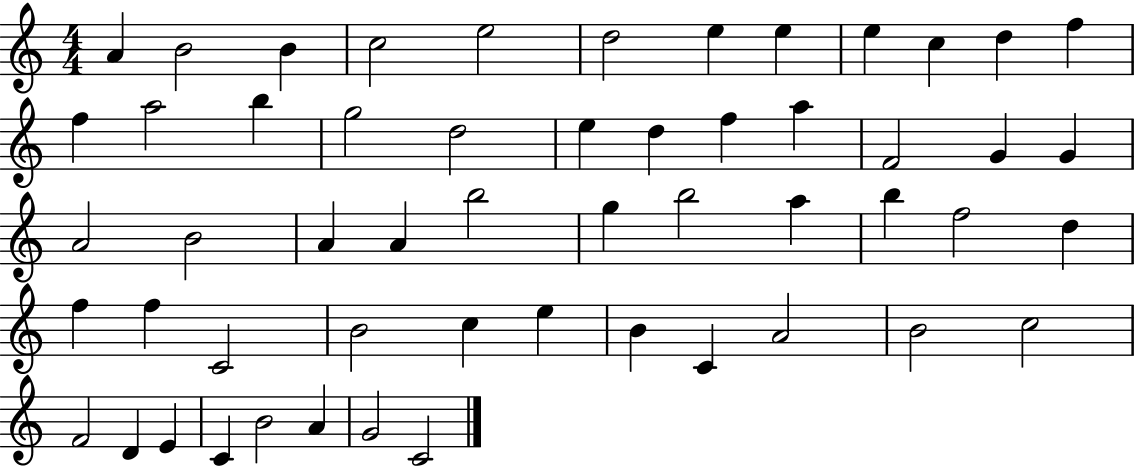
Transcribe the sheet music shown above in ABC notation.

X:1
T:
M:4/4
L:1/8
K:C
A2 B4 B2 | c4 e4 | d4 e2 e2 | e2 c2 d2 f2 |
f2 a4 b2 | g4 d4 | e2 d2 f2 a2 | F4 G2 G2 |
A4 B4 | A2 A2 b4 | g2 b4 a2 | b2 f4 d2 |
f2 f2 C4 | B4 c2 e2 | B2 C2 A4 | B4 c4 |
F4 D2 E2 | C2 B4 A2 | G4 C4 |]